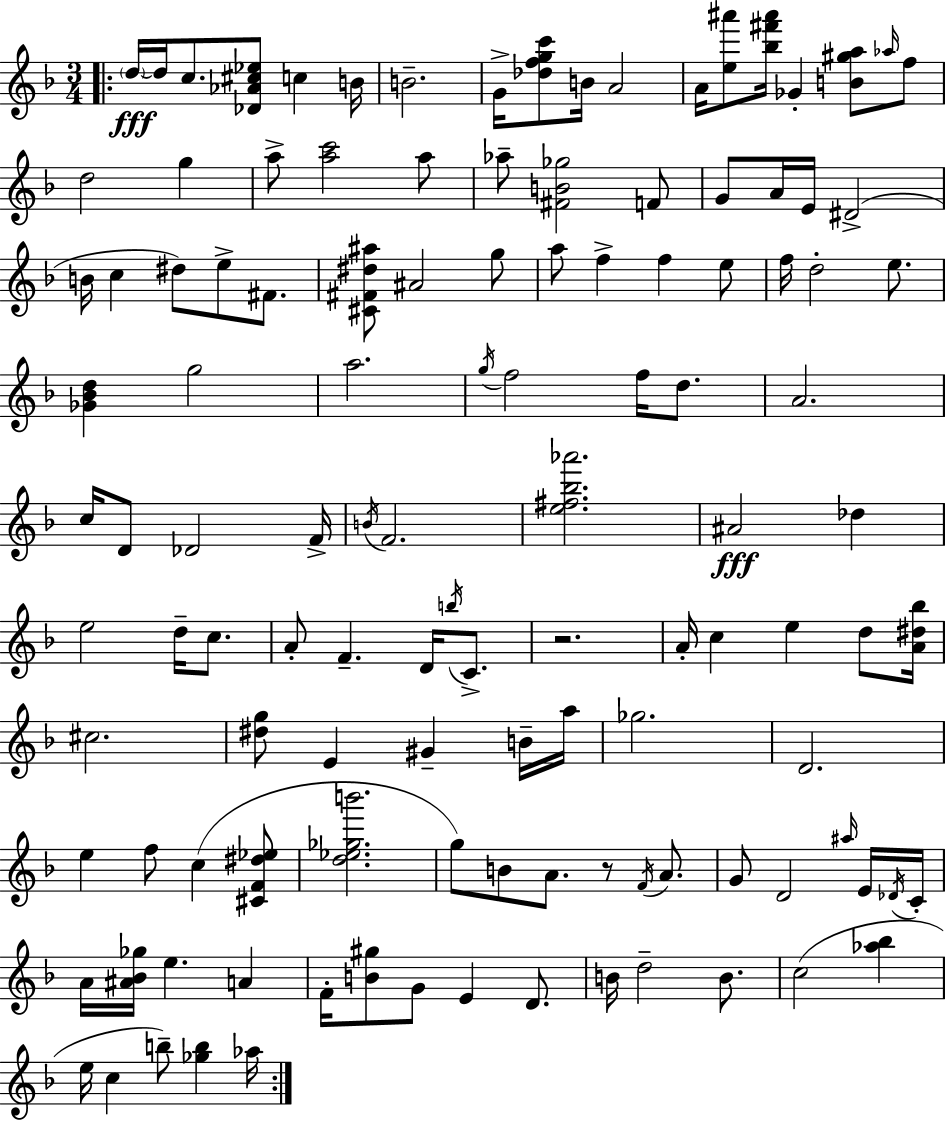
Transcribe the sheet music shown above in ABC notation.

X:1
T:
M:3/4
L:1/8
K:Dm
|: !fff!d/2- d/2 c3/2 [_D_A^c_e] =c2 =B/2 | !tenuto!=B6 | !accent!G/2 [_dfgc'] =B/2 A4 | A/2 [e^a'] [b^f'^a']/2 ._G2 [=B^g=a] {_a/2} =f |
d4 g2 | !accent!a [ac']4 a | !tenuto!_a [^F=B_g]4 =F | G A/2 E/2 (!accent!^D4 |
=B/2 c2 ^d) !accent!e ^F3/2 | [^C^F^d^a] ^A4 g | a !accent!f2 f2 e | f/2 .d4 e3/2 |
[_GBd]2 =g4 | a6 | {/g/2} f4 f/2 d3/2 | A6 |
c/2 D _D4 !accent!F/2 | {/=B/2} F6 | [e^fb_a']6 | !fff!^A4 _d2 |
e4 !tenuto!d/2 c3/2 | .A !tenuto!F3 D/2 {/=b/2} !accent!C3/2 | z6 | .A/2 c2 e2 d [A^db]/2 |
^c6 | [^dg] E2 !tenuto!^G2 !tenuto!=B/2 a/2 | _g6 | D6 |
e2 f (c2 [^CF^d_e] | [d_e_g=b']6 | g) =B A3/2 z {/F/2} A3/2 | G D4 {^a/2} E/2 {/_D/2} .C/2 |
A/2 [^AB_g]/2 e3 =A2 | .F/2 [=B^g] =G E2 D3/2 | =B/2 !tenuto!d4 =B3/2 | (c4 [_ab]2 |
e/2 c2 !tenuto!=b) [_g=b]2 _a/2 :|